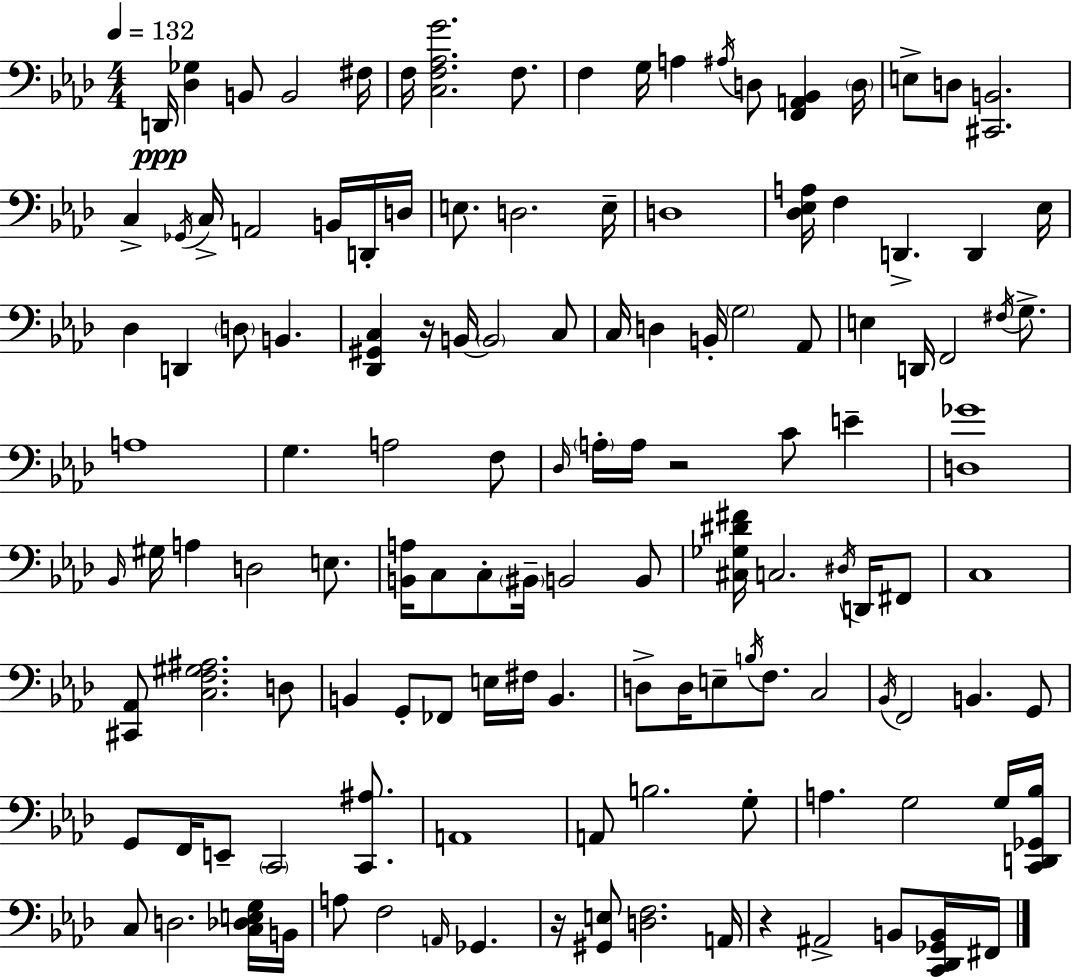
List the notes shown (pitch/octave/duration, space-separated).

D2/s [Db3,Gb3]/q B2/e B2/h F#3/s F3/s [C3,F3,Ab3,G4]/h. F3/e. F3/q G3/s A3/q {A#3/s} D3/e [F2,A2,Bb2]/q D3/s E3/e D3/e [C#2,B2]/h. C3/q {Gb2/s} C3/s A2/h B2/s D2/s D3/s E3/e. D3/h. E3/s D3/w [Db3,Eb3,A3]/s F3/q D2/q. D2/q Eb3/s Db3/q D2/q D3/e B2/q. [Db2,G#2,C3]/q R/s B2/s B2/h C3/e C3/s D3/q B2/s G3/h Ab2/e E3/q D2/s F2/h {F#3/s} G3/e. A3/w G3/q. A3/h F3/e {Db3/s} A3/s A3/s R/h C4/e E4/q [D3,Gb4]/w {Bb2/s} G#3/s A3/q D3/h E3/e. [B2,A3]/s C3/e C3/e B#2/s B2/h B2/e [C#3,Gb3,D#4,F#4]/s C3/h. {D#3/s} D2/s F#2/e C3/w [C#2,Ab2]/e [C3,F3,G#3,A#3]/h. D3/e B2/q G2/e Fb2/e E3/s F#3/s B2/q. D3/e D3/s E3/e {B3/s} F3/e. C3/h {Bb2/s} F2/h B2/q. G2/e G2/e F2/s E2/e C2/h [C2,A#3]/e. A2/w A2/e B3/h. G3/e A3/q. G3/h G3/s [C2,D2,Gb2,Bb3]/s C3/e D3/h. [C3,Db3,E3,G3]/s B2/s A3/e F3/h {A2/s} Gb2/q. R/s [G#2,E3]/e [D3,F3]/h. A2/s R/q A#2/h B2/e [C2,Db2,Gb2,B2]/s F#2/s